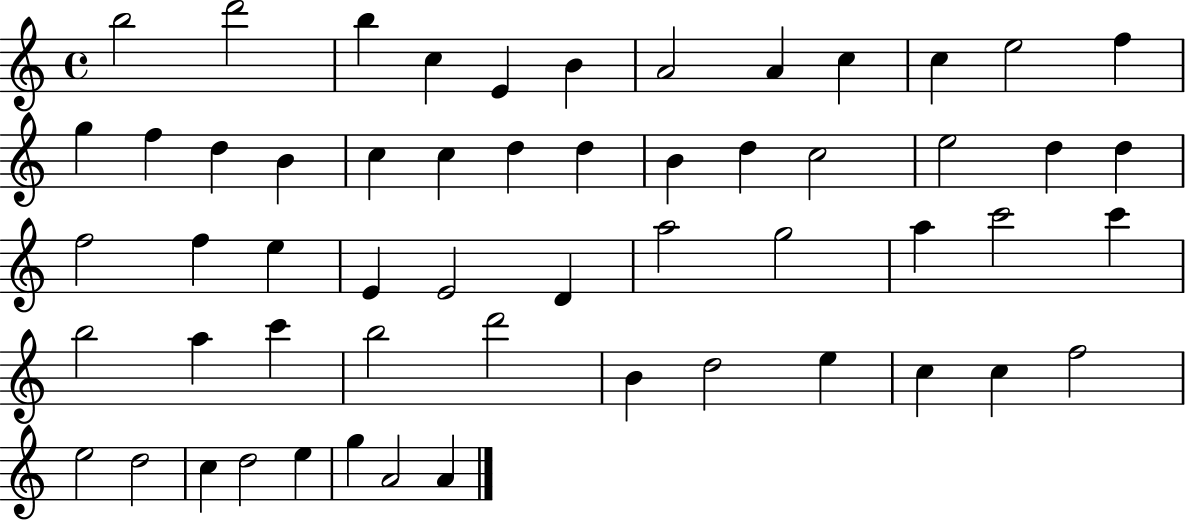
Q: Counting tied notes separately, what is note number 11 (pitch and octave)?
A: E5